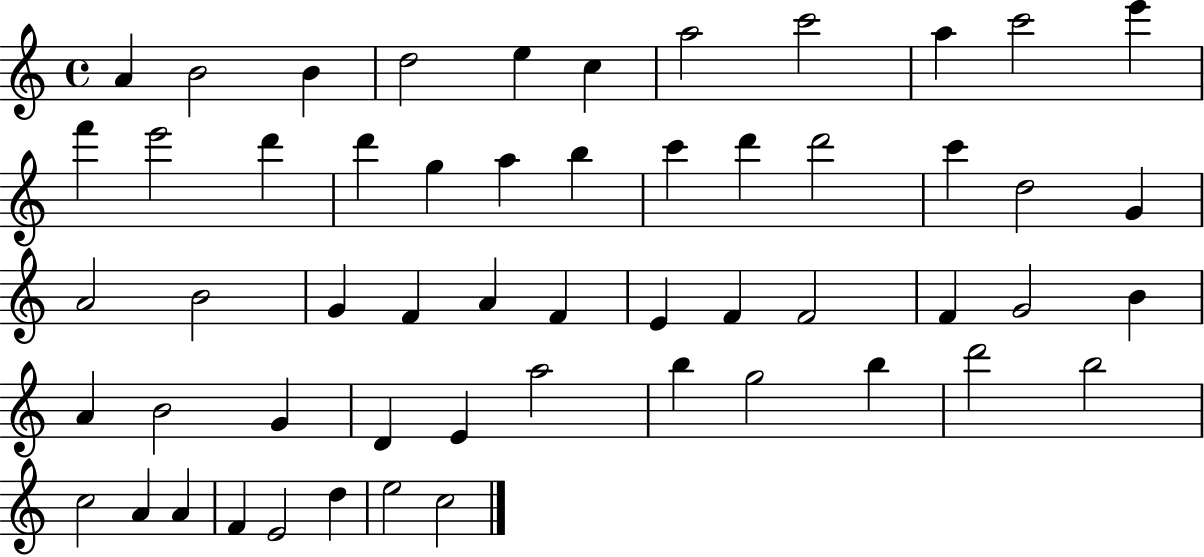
{
  \clef treble
  \time 4/4
  \defaultTimeSignature
  \key c \major
  a'4 b'2 b'4 | d''2 e''4 c''4 | a''2 c'''2 | a''4 c'''2 e'''4 | \break f'''4 e'''2 d'''4 | d'''4 g''4 a''4 b''4 | c'''4 d'''4 d'''2 | c'''4 d''2 g'4 | \break a'2 b'2 | g'4 f'4 a'4 f'4 | e'4 f'4 f'2 | f'4 g'2 b'4 | \break a'4 b'2 g'4 | d'4 e'4 a''2 | b''4 g''2 b''4 | d'''2 b''2 | \break c''2 a'4 a'4 | f'4 e'2 d''4 | e''2 c''2 | \bar "|."
}